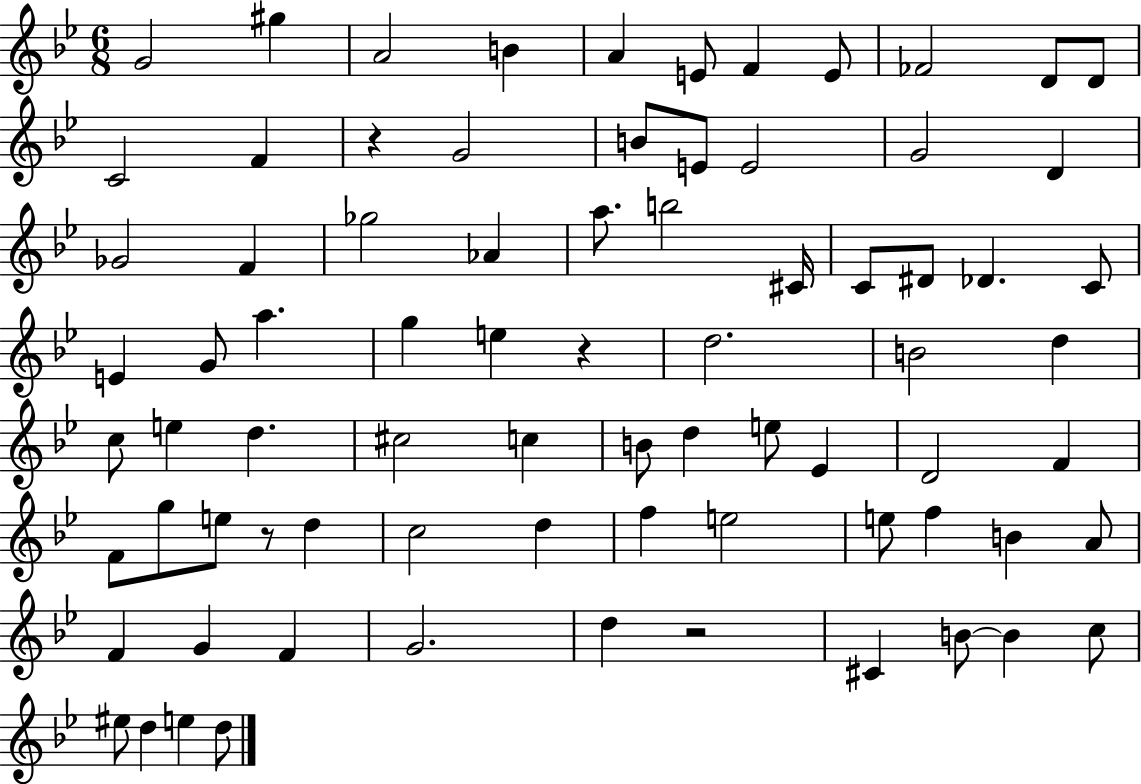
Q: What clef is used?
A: treble